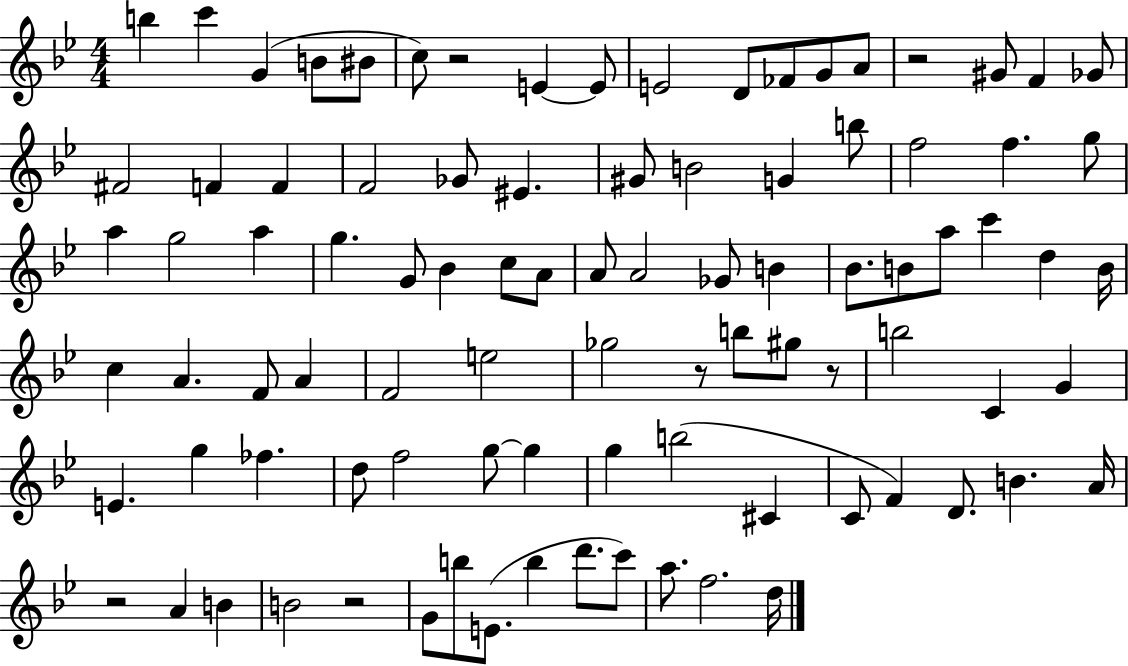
X:1
T:
M:4/4
L:1/8
K:Bb
=b2 c'2 (G2 =B ^B | c) z4 =E2- =E | =E4 D _F G A | z4 ^G F2 _G |
^F4 =F2 =F2 | F4 _G ^E3 | ^G =B4 =G2 =b | f4 f3 g |
a2 g4 a2 | g3 G B2 c A | A A4 _G =B2 | B3/2 =B a c'2 d2 =B/2 |
c2 A3 F A2 | F4 =e4 | _g4 z =b ^g z | =b4 C2 G2 |
=E3 g2 _f3 | d f4 g- g2 | g2 (=b4 ^C2 | C F2) D3/2 =B3 A/2 |
z4 A2 =B2 | =B4 z4 | G =b (=E3/2 =b2 d'3/2 c') | a3/2 f6 d/2 |]